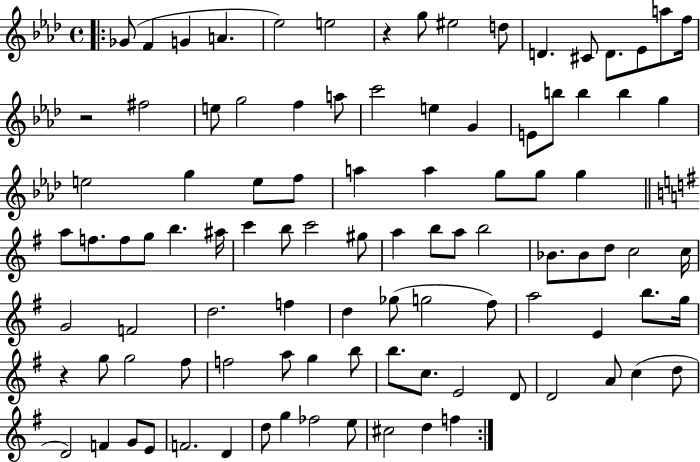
{
  \clef treble
  \time 4/4
  \defaultTimeSignature
  \key aes \major
  \repeat volta 2 { \bar ".|:" ges'8( f'4 g'4 a'4. | ees''2) e''2 | r4 g''8 eis''2 d''8 | d'4. cis'8 d'8. ees'8 a''8 f''16 | \break r2 fis''2 | e''8 g''2 f''4 a''8 | c'''2 e''4 g'4 | e'8 b''8 b''4 b''4 g''4 | \break e''2 g''4 e''8 f''8 | a''4 a''4 g''8 g''8 g''4 | \bar "||" \break \key g \major a''8 f''8. f''8 g''8 b''4. ais''16 | c'''4 b''8 c'''2 gis''8 | a''4 b''8 a''8 b''2 | bes'8. bes'8 d''8 c''2 c''16 | \break g'2 f'2 | d''2. f''4 | d''4 ges''8( g''2 fis''8) | a''2 e'4 b''8. g''16 | \break r4 g''8 g''2 fis''8 | f''2 a''8 g''4 b''8 | b''8. c''8. e'2 d'8 | d'2 a'8 c''4( d''8 | \break d'2) f'4 g'8 e'8 | f'2. d'4 | d''8 g''4 fes''2 e''8 | cis''2 d''4 f''4 | \break }
}